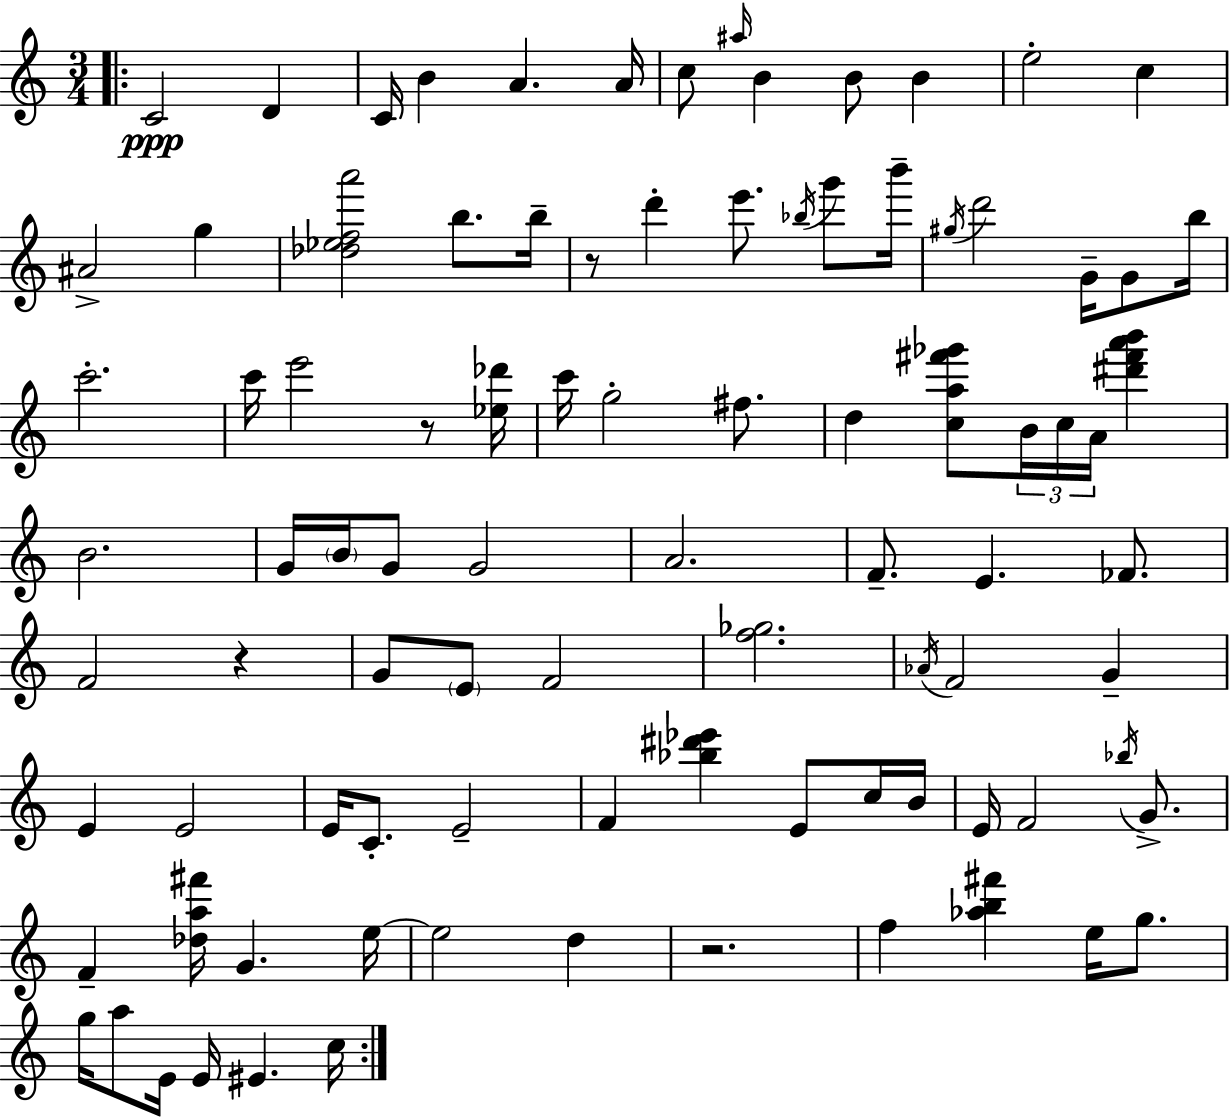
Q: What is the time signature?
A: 3/4